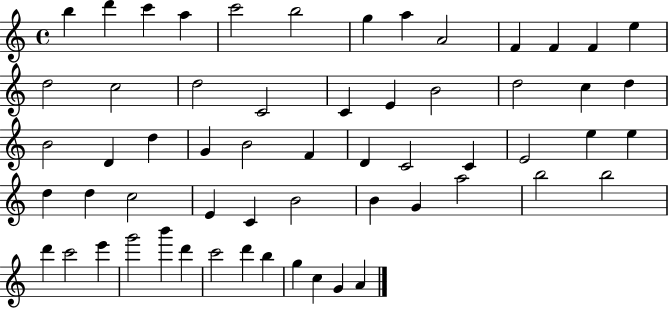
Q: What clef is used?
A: treble